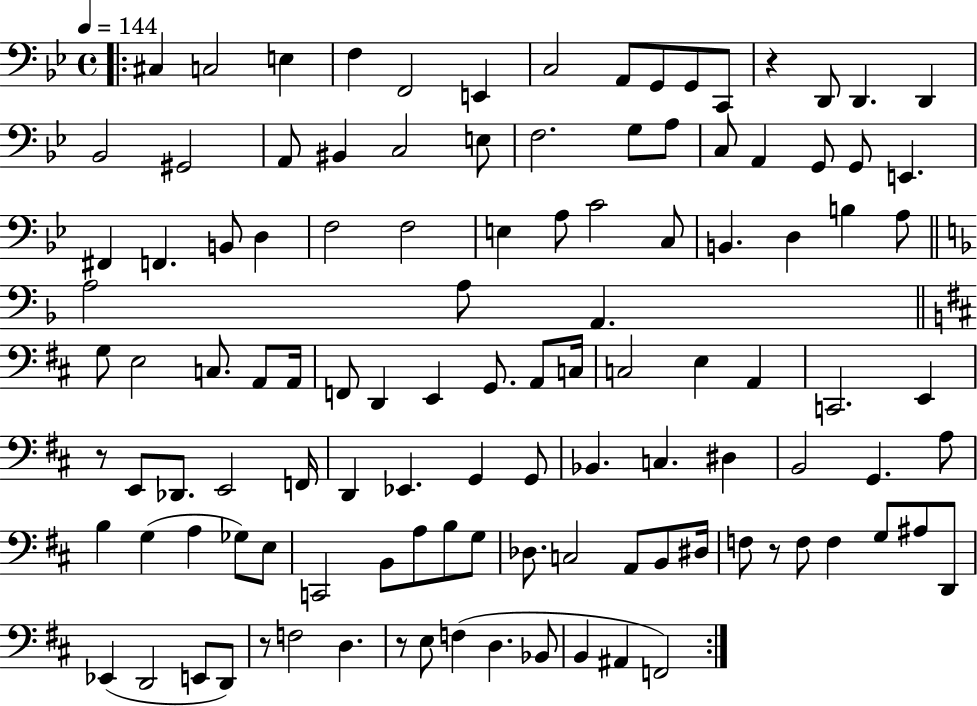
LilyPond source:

{
  \clef bass
  \time 4/4
  \defaultTimeSignature
  \key bes \major
  \tempo 4 = 144
  \repeat volta 2 { \bar ".|:" cis4 c2 e4 | f4 f,2 e,4 | c2 a,8 g,8 g,8 c,8 | r4 d,8 d,4. d,4 | \break bes,2 gis,2 | a,8 bis,4 c2 e8 | f2. g8 a8 | c8 a,4 g,8 g,8 e,4. | \break fis,4 f,4. b,8 d4 | f2 f2 | e4 a8 c'2 c8 | b,4. d4 b4 a8 | \break \bar "||" \break \key f \major a2 a8 a,4. | \bar "||" \break \key d \major g8 e2 c8. a,8 a,16 | f,8 d,4 e,4 g,8. a,8 c16 | c2 e4 a,4 | c,2. e,4 | \break r8 e,8 des,8. e,2 f,16 | d,4 ees,4. g,4 g,8 | bes,4. c4. dis4 | b,2 g,4. a8 | \break b4 g4( a4 ges8) e8 | c,2 b,8 a8 b8 g8 | des8. c2 a,8 b,8 dis16 | f8 r8 f8 f4 g8 ais8 d,8 | \break ees,4( d,2 e,8 d,8) | r8 f2 d4. | r8 e8 f4( d4. bes,8 | b,4 ais,4 f,2) | \break }
}